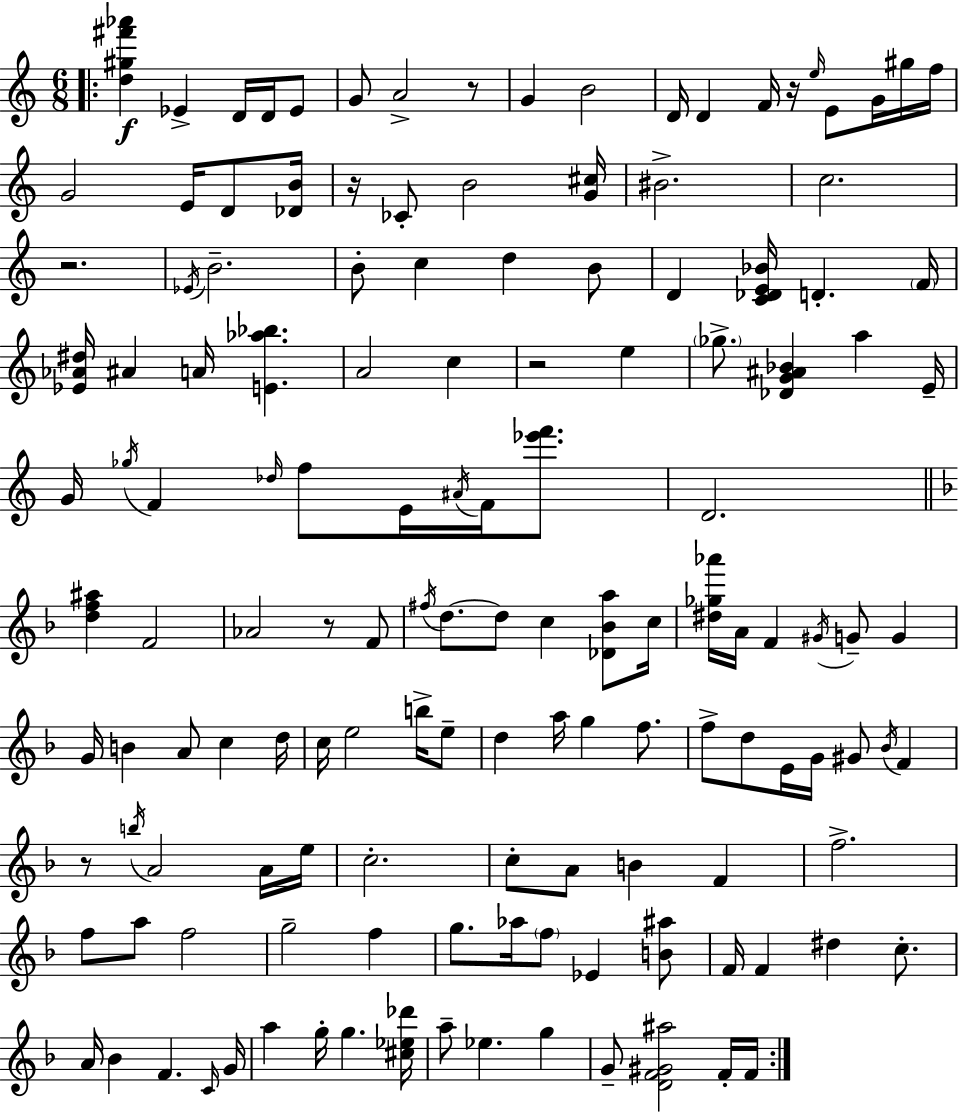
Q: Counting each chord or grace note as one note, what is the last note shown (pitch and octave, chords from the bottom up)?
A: F4